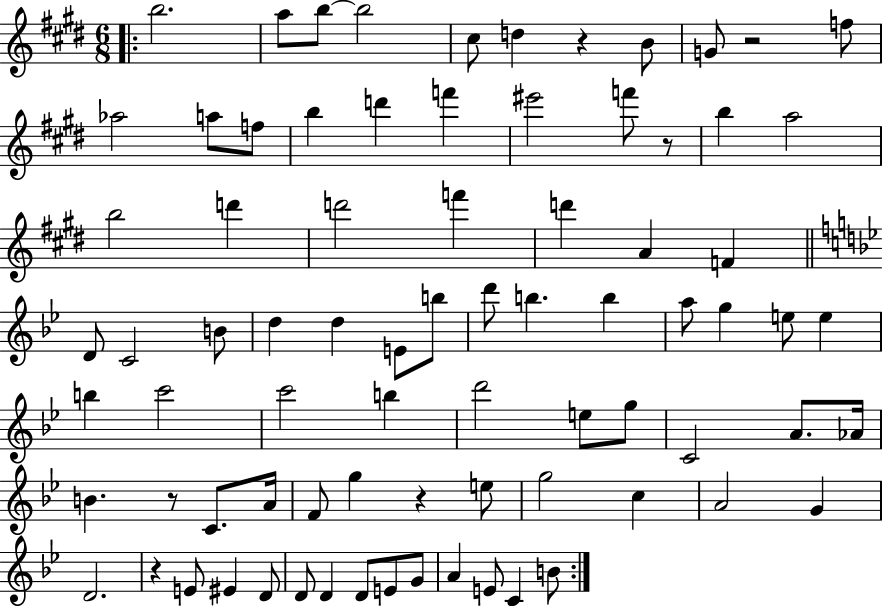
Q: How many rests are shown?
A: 6